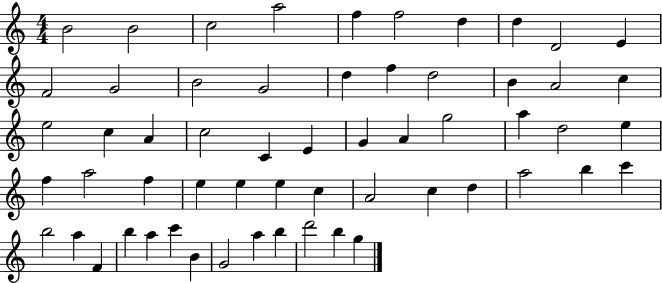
B4/h B4/h C5/h A5/h F5/q F5/h D5/q D5/q D4/h E4/q F4/h G4/h B4/h G4/h D5/q F5/q D5/h B4/q A4/h C5/q E5/h C5/q A4/q C5/h C4/q E4/q G4/q A4/q G5/h A5/q D5/h E5/q F5/q A5/h F5/q E5/q E5/q E5/q C5/q A4/h C5/q D5/q A5/h B5/q C6/q B5/h A5/q F4/q B5/q A5/q C6/q B4/q G4/h A5/q B5/q D6/h B5/q G5/q